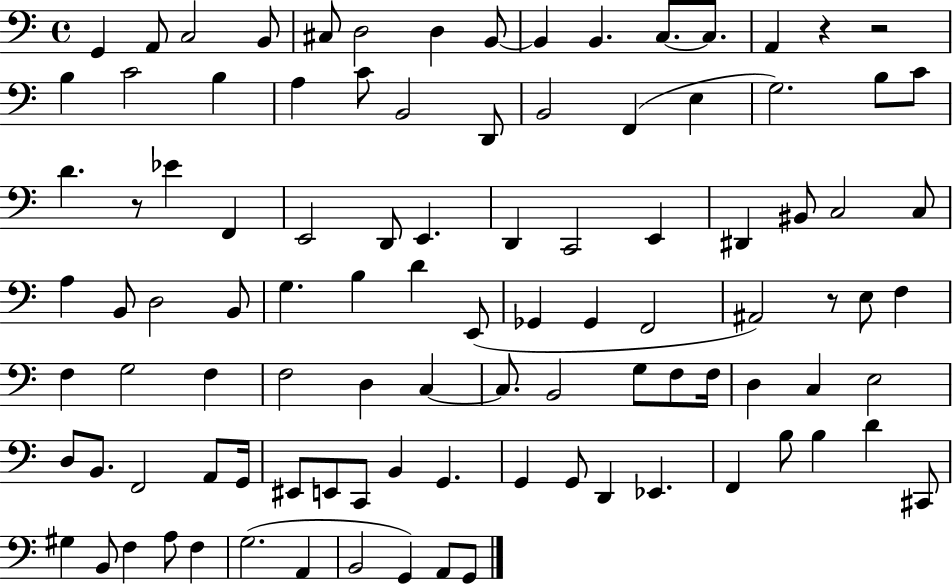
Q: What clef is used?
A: bass